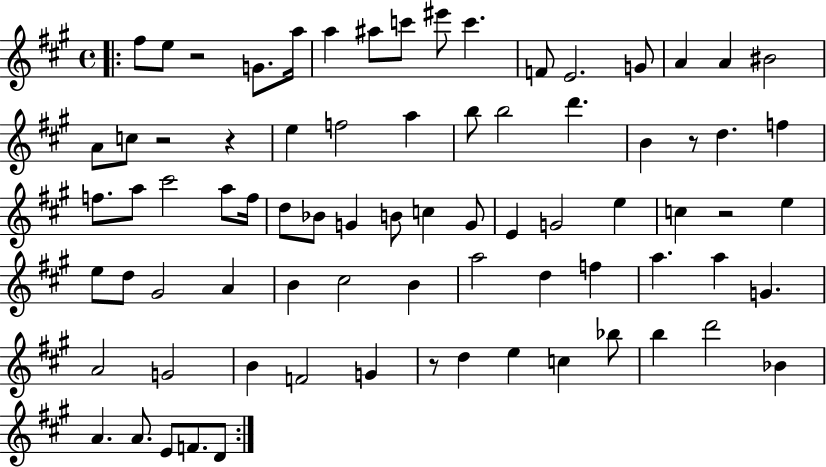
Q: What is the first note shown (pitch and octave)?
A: F#5